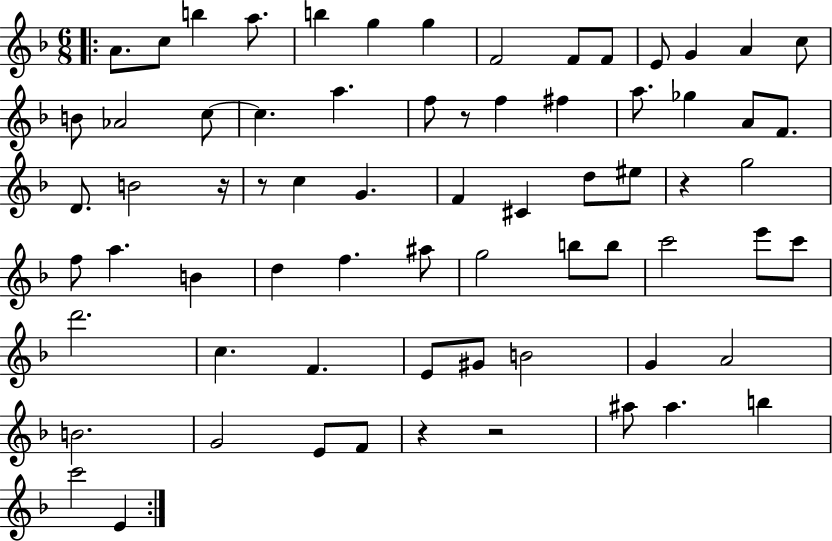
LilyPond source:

{
  \clef treble
  \numericTimeSignature
  \time 6/8
  \key f \major
  \repeat volta 2 { \bar ".|:" a'8. c''8 b''4 a''8. | b''4 g''4 g''4 | f'2 f'8 f'8 | e'8 g'4 a'4 c''8 | \break b'8 aes'2 c''8~ | c''4. a''4. | f''8 r8 f''4 fis''4 | a''8. ges''4 a'8 f'8. | \break d'8. b'2 r16 | r8 c''4 g'4. | f'4 cis'4 d''8 eis''8 | r4 g''2 | \break f''8 a''4. b'4 | d''4 f''4. ais''8 | g''2 b''8 b''8 | c'''2 e'''8 c'''8 | \break d'''2. | c''4. f'4. | e'8 gis'8 b'2 | g'4 a'2 | \break b'2. | g'2 e'8 f'8 | r4 r2 | ais''8 ais''4. b''4 | \break c'''2 e'4 | }
}